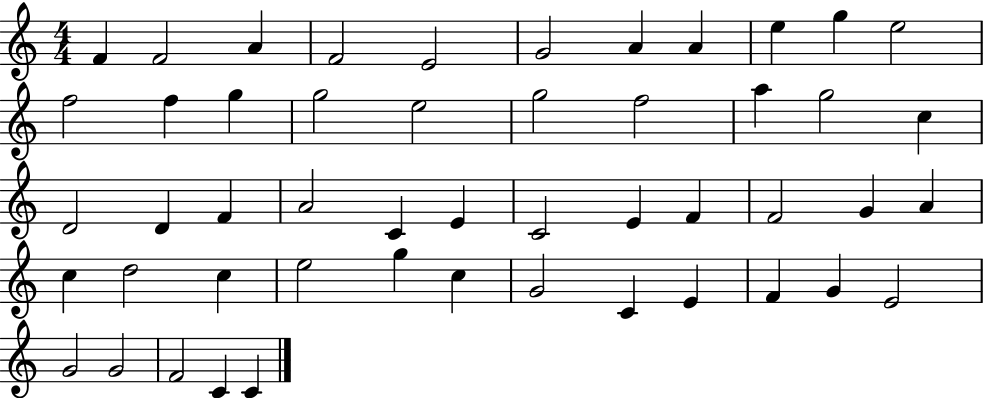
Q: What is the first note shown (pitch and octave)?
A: F4